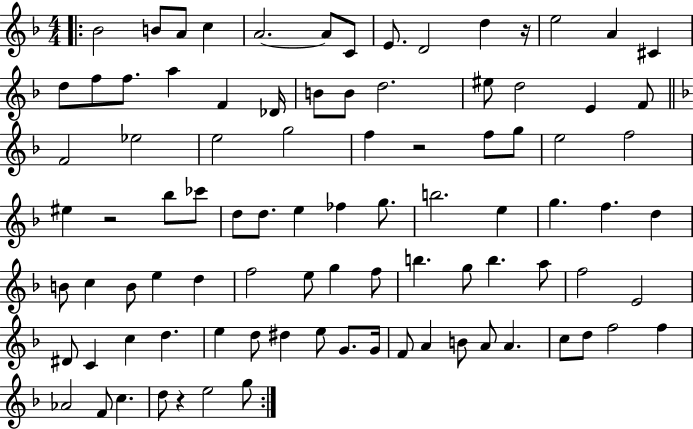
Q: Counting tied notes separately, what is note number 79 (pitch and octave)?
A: C5